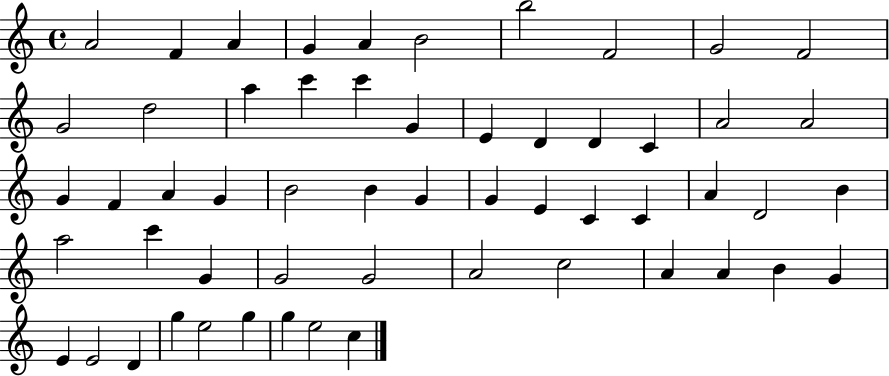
{
  \clef treble
  \time 4/4
  \defaultTimeSignature
  \key c \major
  a'2 f'4 a'4 | g'4 a'4 b'2 | b''2 f'2 | g'2 f'2 | \break g'2 d''2 | a''4 c'''4 c'''4 g'4 | e'4 d'4 d'4 c'4 | a'2 a'2 | \break g'4 f'4 a'4 g'4 | b'2 b'4 g'4 | g'4 e'4 c'4 c'4 | a'4 d'2 b'4 | \break a''2 c'''4 g'4 | g'2 g'2 | a'2 c''2 | a'4 a'4 b'4 g'4 | \break e'4 e'2 d'4 | g''4 e''2 g''4 | g''4 e''2 c''4 | \bar "|."
}